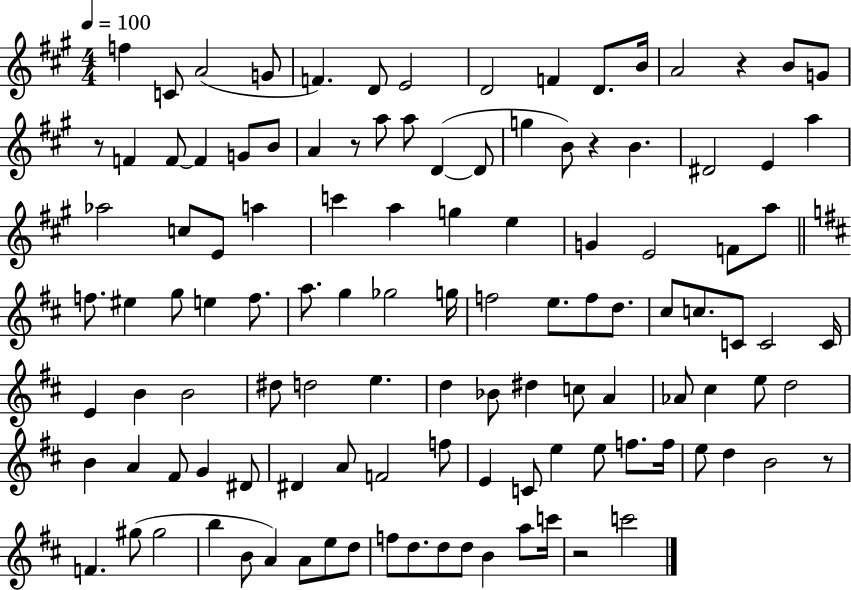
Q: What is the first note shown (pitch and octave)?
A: F5